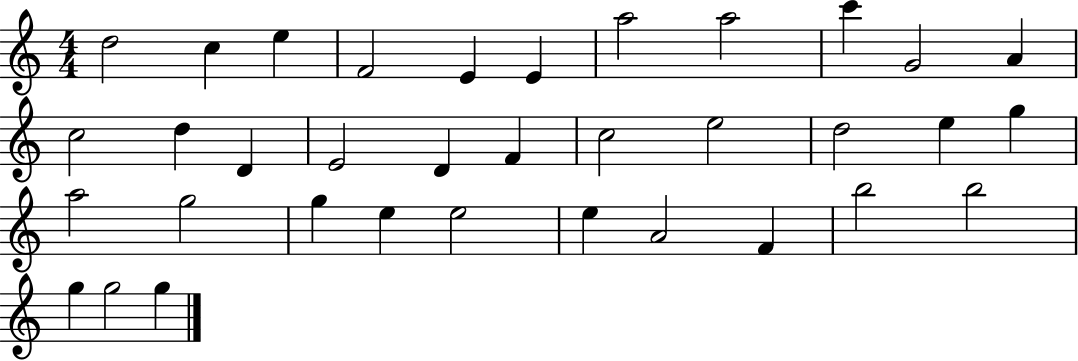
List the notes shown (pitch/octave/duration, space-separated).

D5/h C5/q E5/q F4/h E4/q E4/q A5/h A5/h C6/q G4/h A4/q C5/h D5/q D4/q E4/h D4/q F4/q C5/h E5/h D5/h E5/q G5/q A5/h G5/h G5/q E5/q E5/h E5/q A4/h F4/q B5/h B5/h G5/q G5/h G5/q